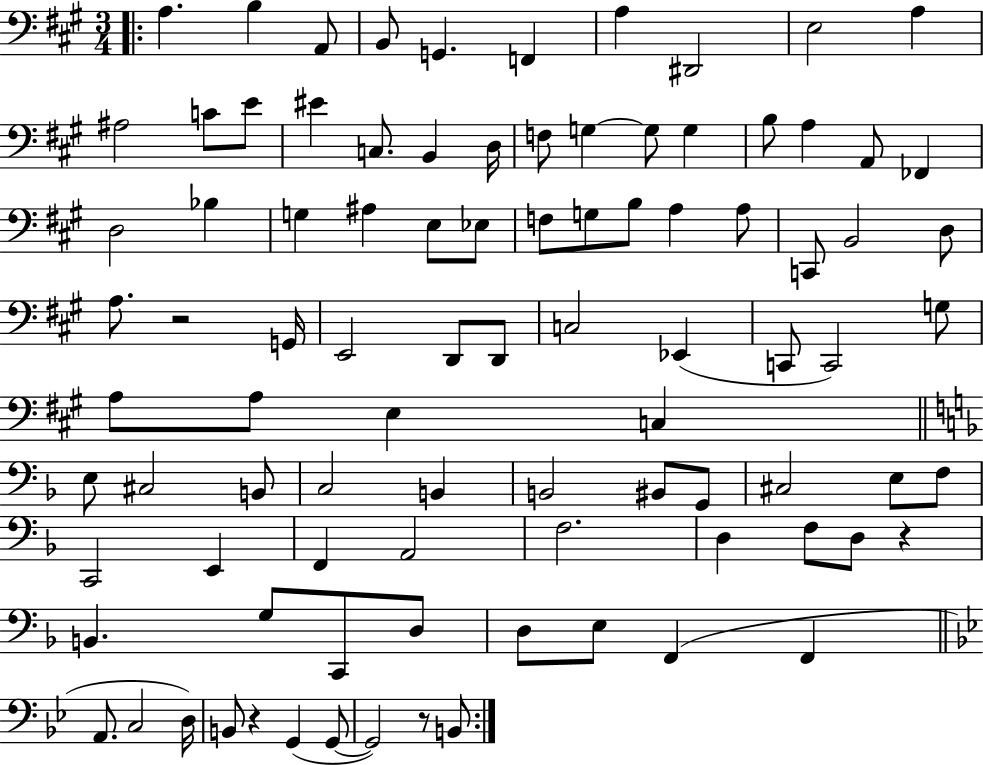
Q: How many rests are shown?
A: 4